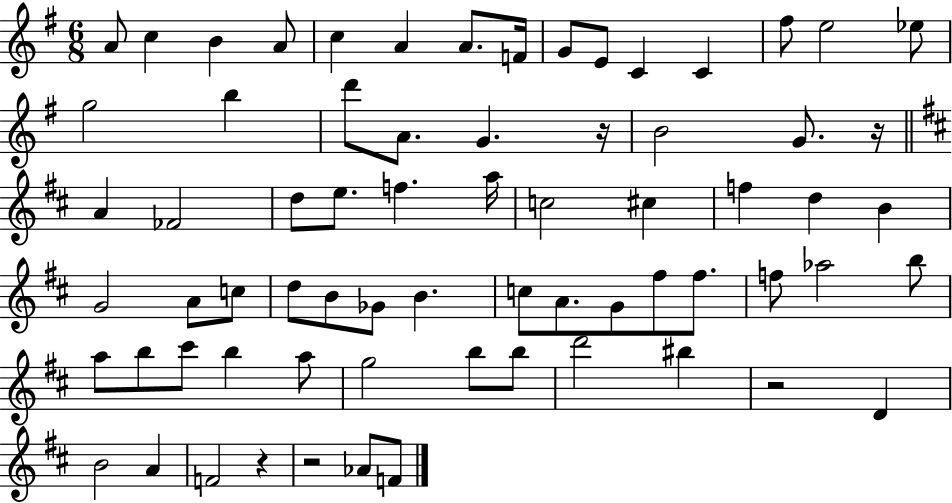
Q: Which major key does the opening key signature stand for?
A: G major